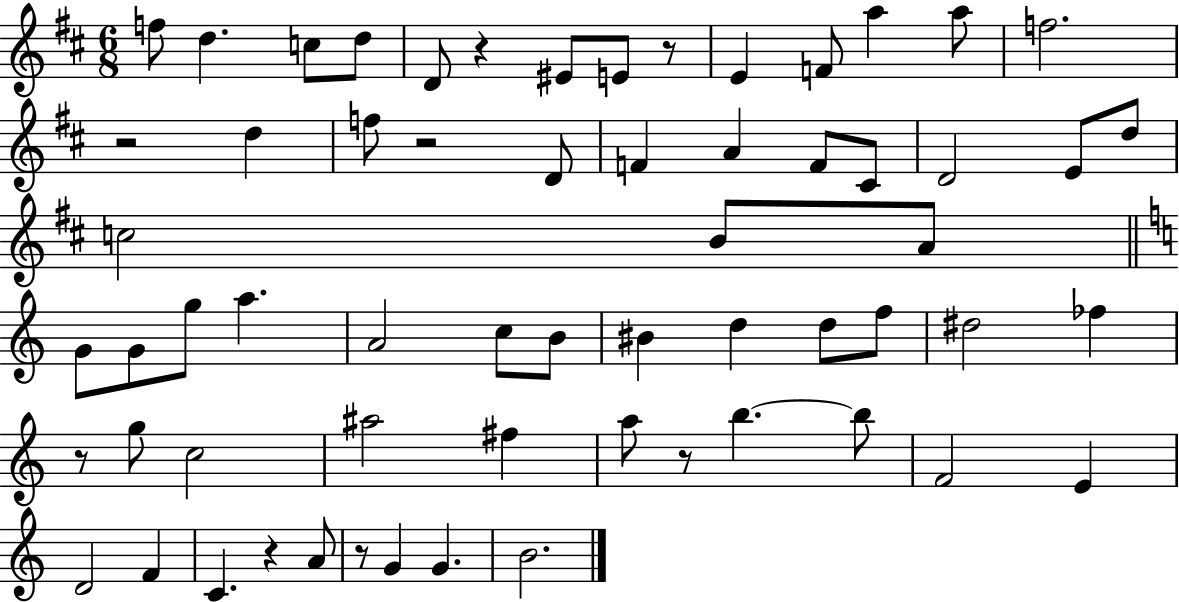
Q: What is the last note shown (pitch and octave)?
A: B4